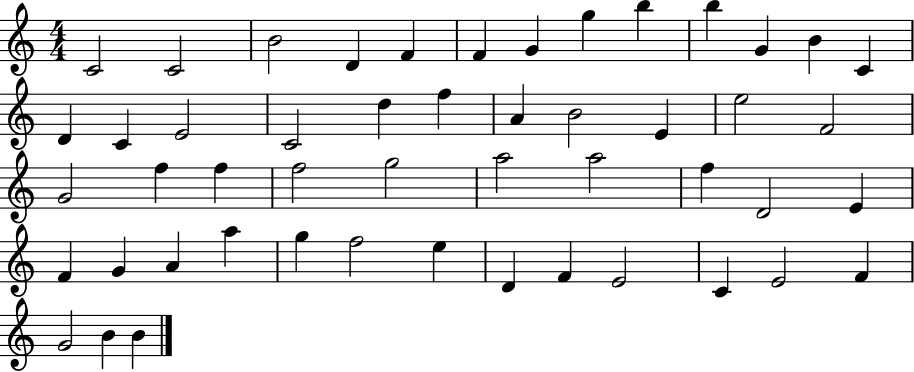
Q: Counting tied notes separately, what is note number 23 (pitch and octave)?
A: E5